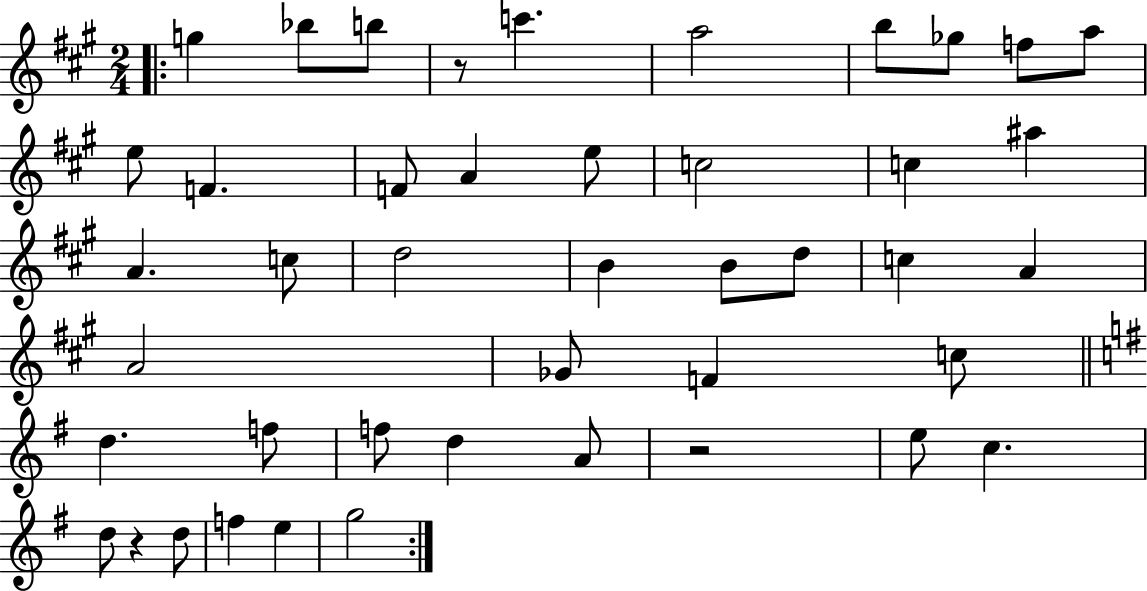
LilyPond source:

{
  \clef treble
  \numericTimeSignature
  \time 2/4
  \key a \major
  \repeat volta 2 { \bar ".|:" g''4 bes''8 b''8 | r8 c'''4. | a''2 | b''8 ges''8 f''8 a''8 | \break e''8 f'4. | f'8 a'4 e''8 | c''2 | c''4 ais''4 | \break a'4. c''8 | d''2 | b'4 b'8 d''8 | c''4 a'4 | \break a'2 | ges'8 f'4 c''8 | \bar "||" \break \key e \minor d''4. f''8 | f''8 d''4 a'8 | r2 | e''8 c''4. | \break d''8 r4 d''8 | f''4 e''4 | g''2 | }
}